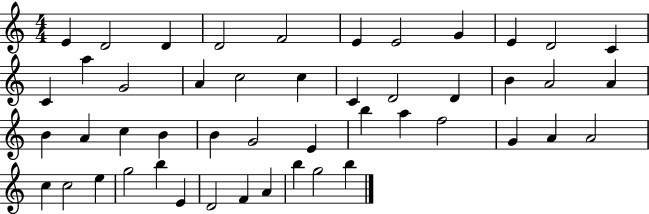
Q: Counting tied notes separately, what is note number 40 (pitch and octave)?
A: G5